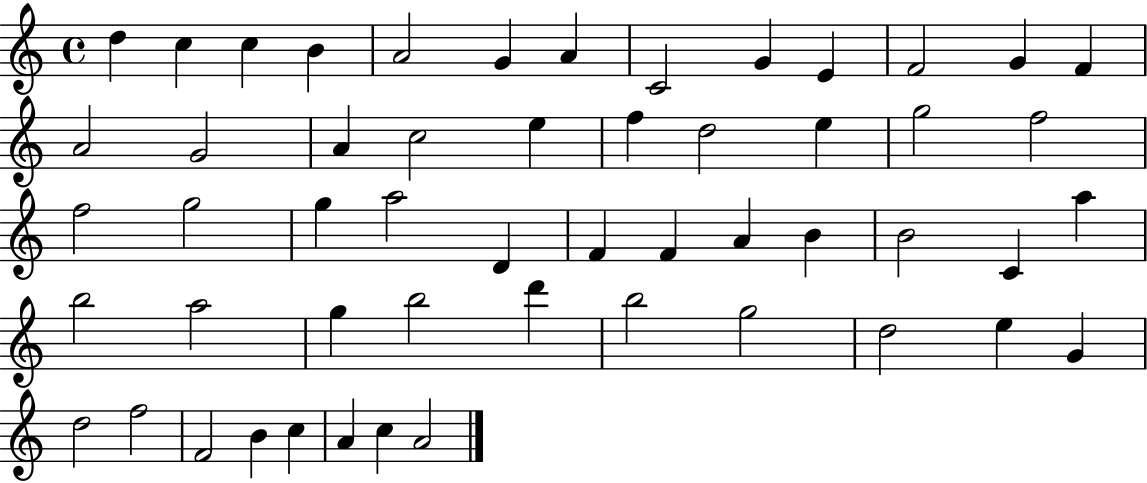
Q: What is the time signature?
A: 4/4